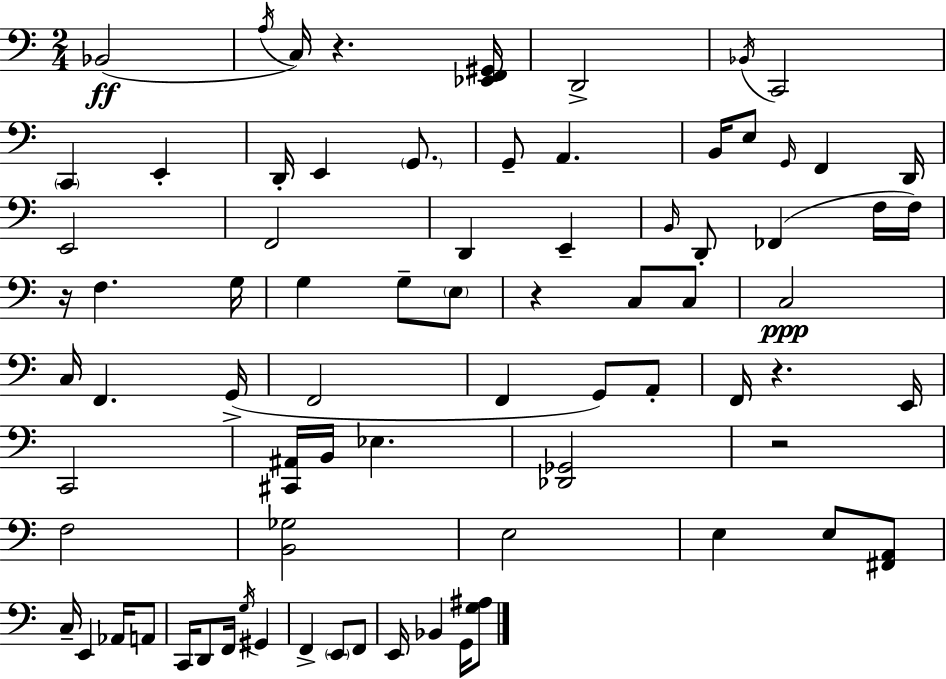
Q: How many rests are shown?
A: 5